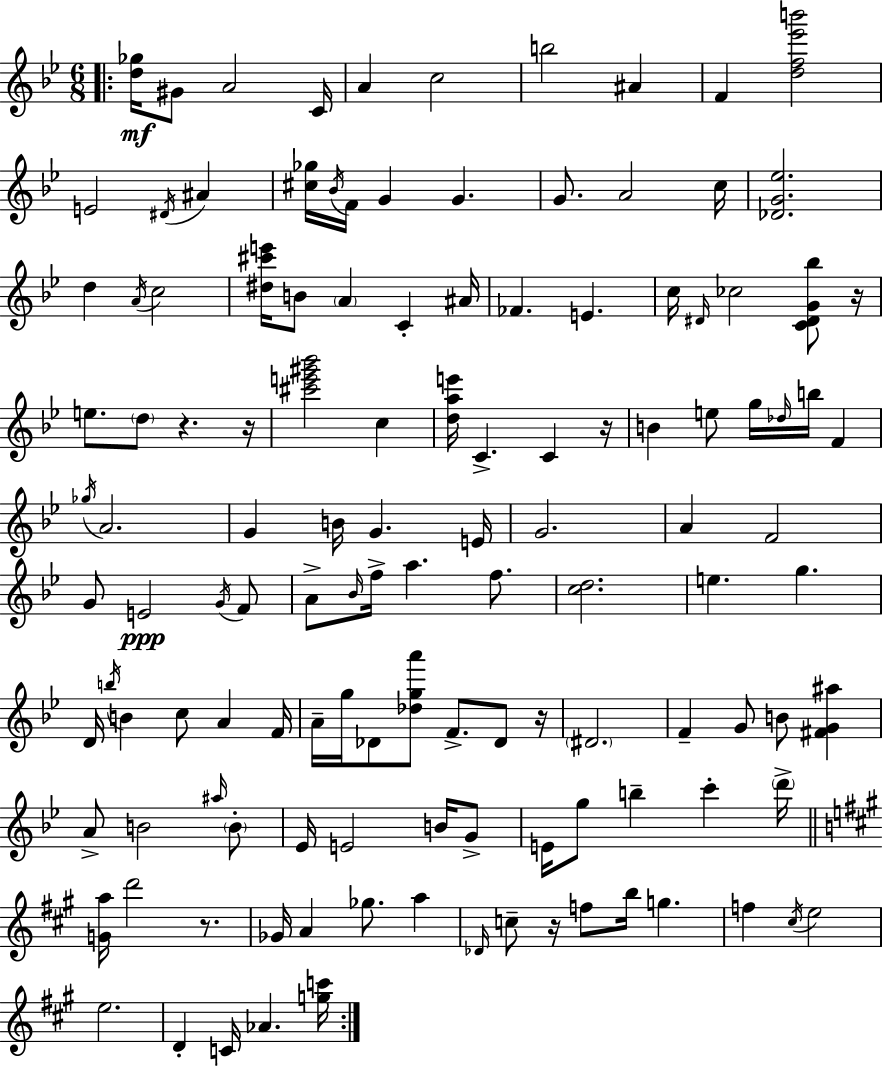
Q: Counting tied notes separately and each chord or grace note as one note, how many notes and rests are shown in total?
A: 126